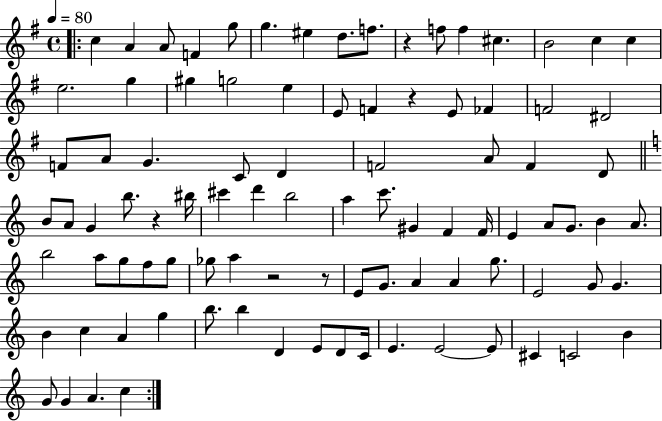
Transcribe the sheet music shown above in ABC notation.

X:1
T:
M:C
L:1/8
Q:1/4=80
K:G
|: c2 A2 A =F2 g | g3 ^e2 d3/2 =f3/2 | z2 =f =f2 ^c3 | B4 c2 c2 |
e6 g2 | ^g2 =g4 e2 | E =F2 z2 E _F2 | =F4 ^D4 |
=F A G3 C D2 | =F4 A =F2 D ||
K:C
B A G2 b3/2 z2 ^b/2 | ^c'2 d'2 b4 | a2 c'3/2 ^G2 F2 F/2 | E2 A G3/2 B2 A3/2 |
b4 a g f g | _g a2 z4 z | E G3/2 A2 A2 g3/2 | E4 G G3 |
B2 c2 A2 g2 | b3/2 b2 D2 E D C/2 | E3 E4- E | ^C2 =C4 B2 |
G G2 A3 c2 :|